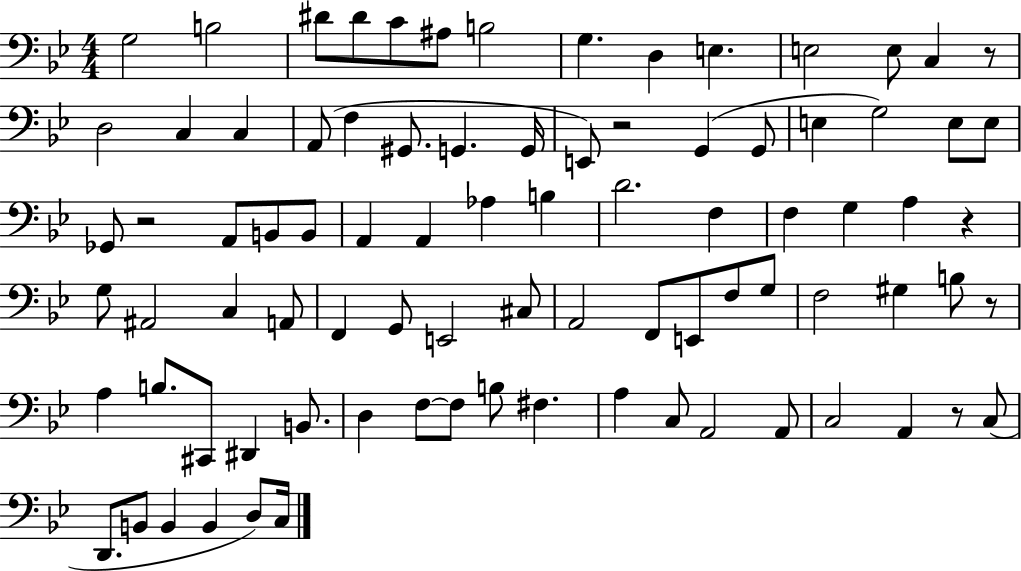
G3/h B3/h D#4/e D#4/e C4/e A#3/e B3/h G3/q. D3/q E3/q. E3/h E3/e C3/q R/e D3/h C3/q C3/q A2/e F3/q G#2/e. G2/q. G2/s E2/e R/h G2/q G2/e E3/q G3/h E3/e E3/e Gb2/e R/h A2/e B2/e B2/e A2/q A2/q Ab3/q B3/q D4/h. F3/q F3/q G3/q A3/q R/q G3/e A#2/h C3/q A2/e F2/q G2/e E2/h C#3/e A2/h F2/e E2/e F3/e G3/e F3/h G#3/q B3/e R/e A3/q B3/e. C#2/e D#2/q B2/e. D3/q F3/e F3/e B3/e F#3/q. A3/q C3/e A2/h A2/e C3/h A2/q R/e C3/e D2/e. B2/e B2/q B2/q D3/e C3/s